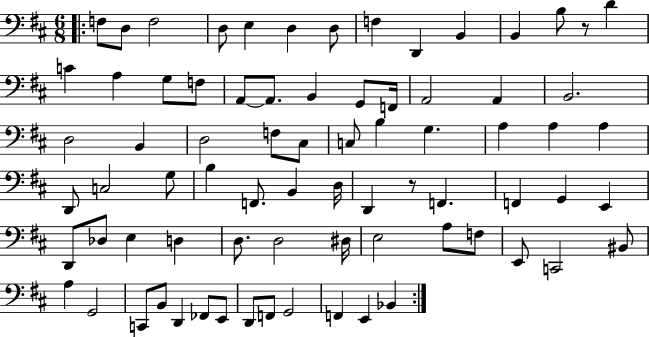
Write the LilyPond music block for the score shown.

{
  \clef bass
  \numericTimeSignature
  \time 6/8
  \key d \major
  \repeat volta 2 { \bar ".|:" f8 d8 f2 | d8 e4 d4 d8 | f4 d,4 b,4 | b,4 b8 r8 d'4 | \break c'4 a4 g8 f8 | a,8~ a,8. b,4 g,8 f,16 | a,2 a,4 | b,2. | \break d2 b,4 | d2 f8 cis8 | c8 b4 g4. | a4 a4 a4 | \break d,8 c2 g8 | b4 f,8. b,4 d16 | d,4 r8 f,4. | f,4 g,4 e,4 | \break d,8 des8 e4 d4 | d8. d2 dis16 | e2 a8 f8 | e,8 c,2 bis,8 | \break a4 g,2 | c,8 b,8 d,4 fes,8 e,8 | d,8 f,8 g,2 | f,4 e,4 bes,4 | \break }
}